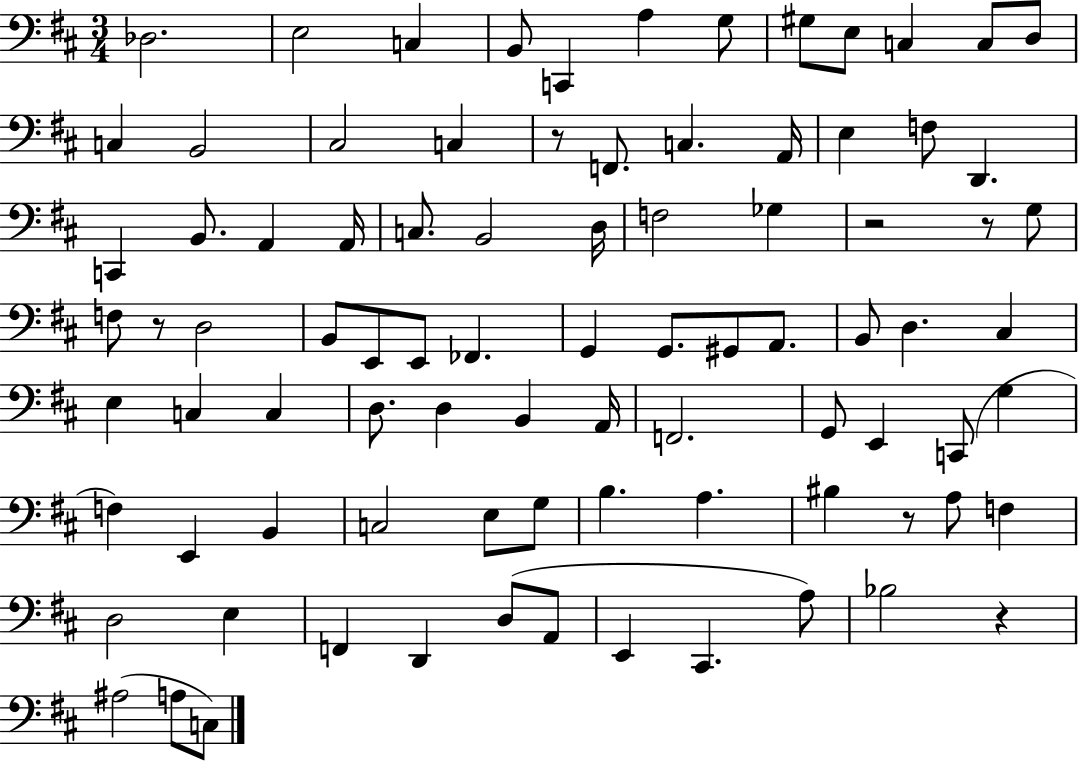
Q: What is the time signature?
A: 3/4